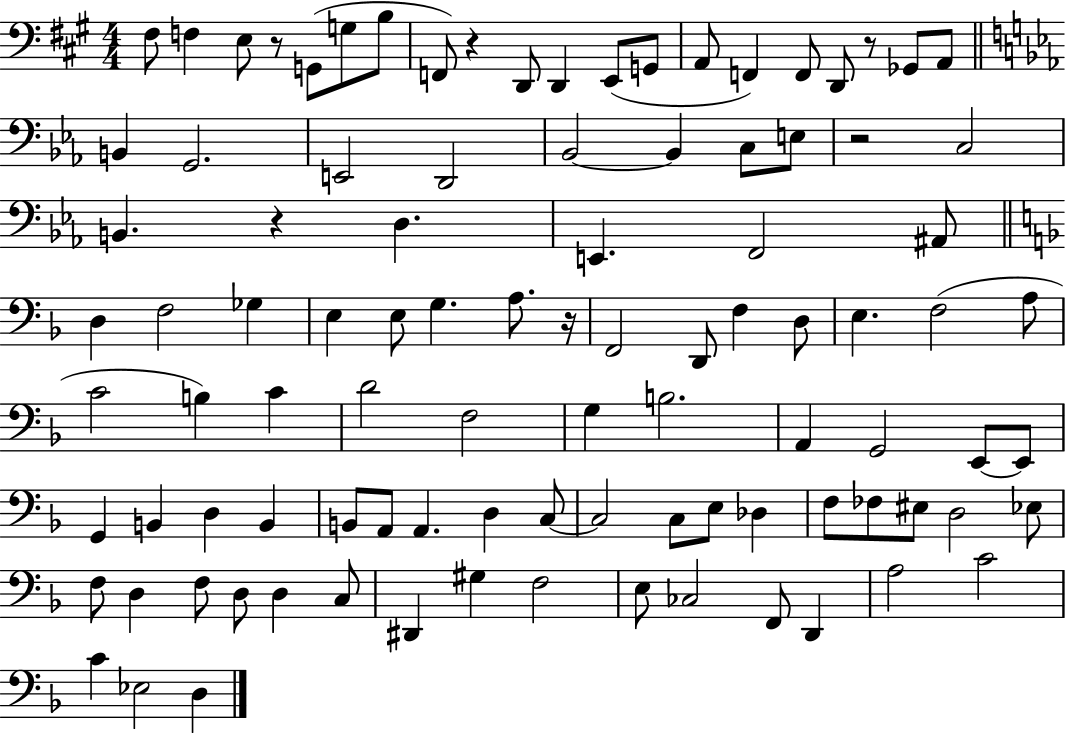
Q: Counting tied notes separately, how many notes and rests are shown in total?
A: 98